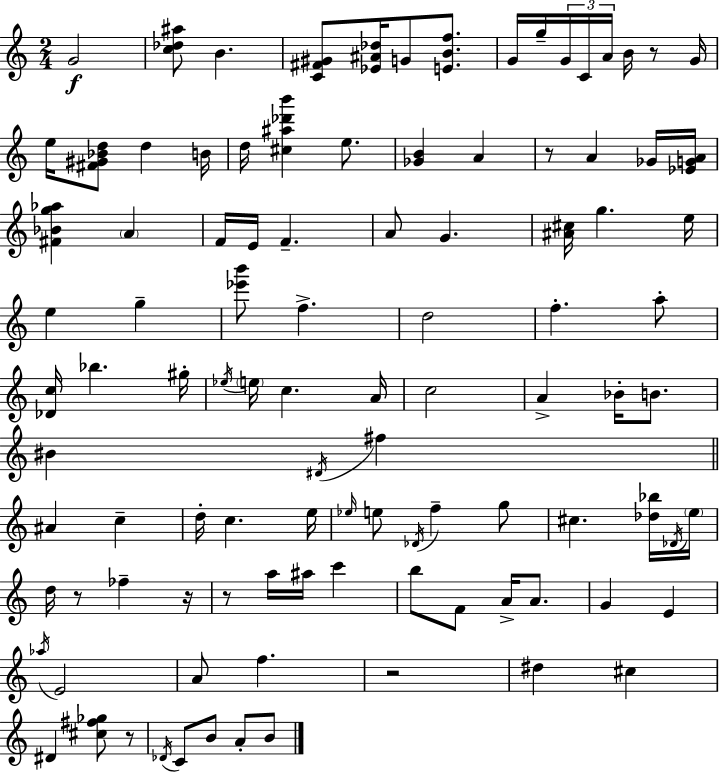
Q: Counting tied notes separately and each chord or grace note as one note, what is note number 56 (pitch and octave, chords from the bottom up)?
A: D#4